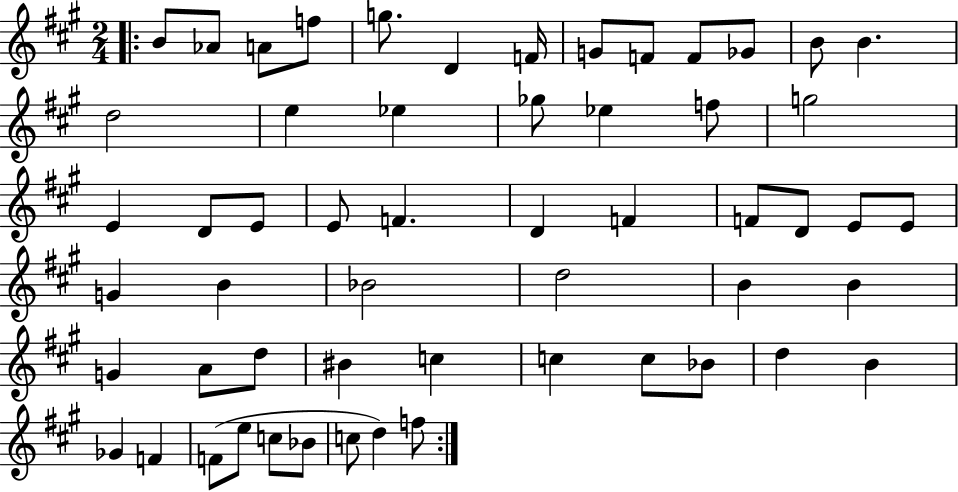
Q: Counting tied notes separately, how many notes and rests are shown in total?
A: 56